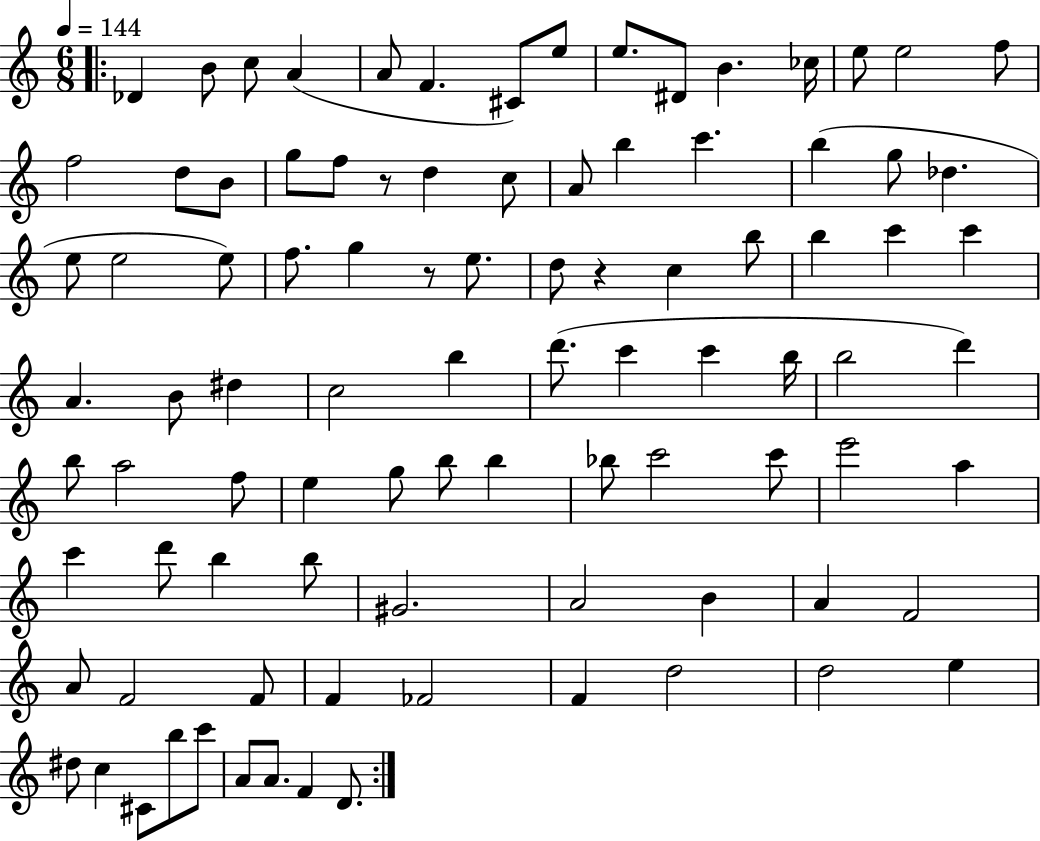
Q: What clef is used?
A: treble